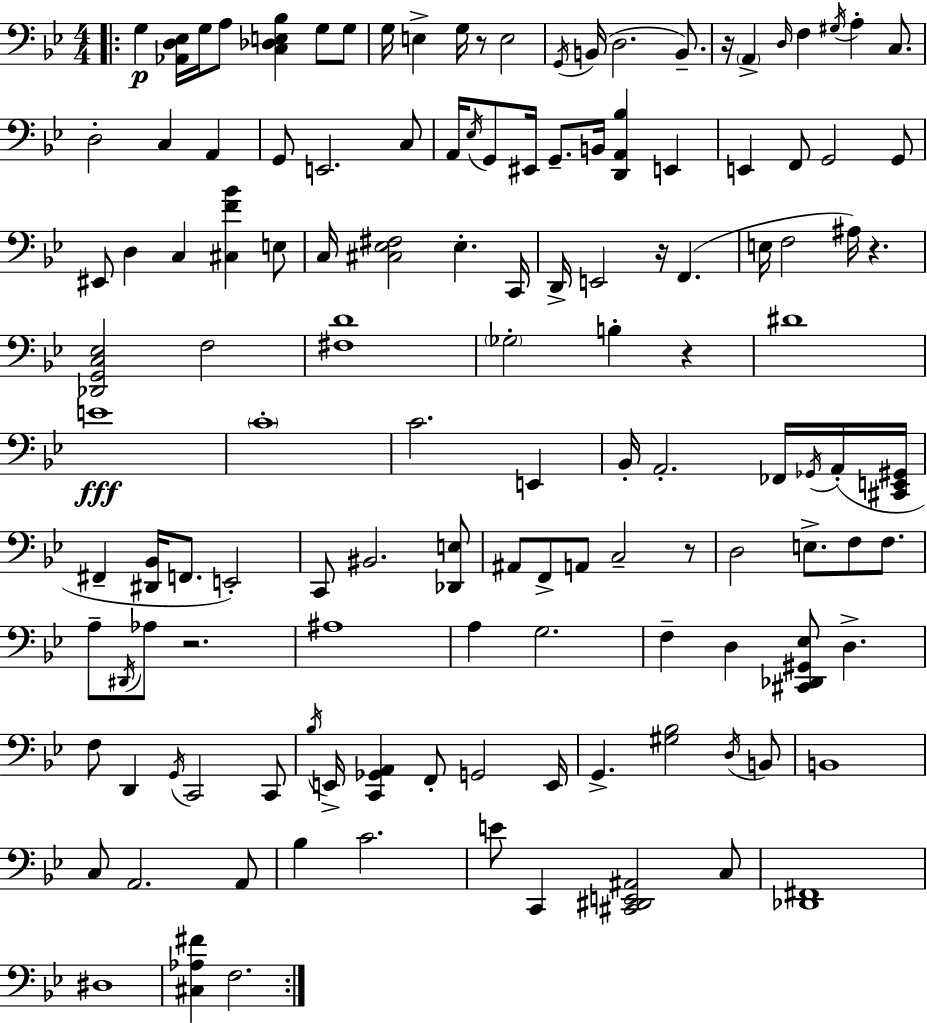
{
  \clef bass
  \numericTimeSignature
  \time 4/4
  \key bes \major
  \repeat volta 2 { \bar ".|:" g4\p <aes, d ees>16 g16 a8 <c des e bes>4 g8 g8 | g16 e4-> g16 r8 e2 | \acciaccatura { g,16 } b,16( d2. b,8.--) | r16 \parenthesize a,4-> \grace { d16 } f4 \acciaccatura { gis16 } a4-. c8. | \break d2-. c4 a,4 | g,8 e,2. c8 | a,16 \acciaccatura { ees16 } g,8 eis,16 g,8.-- b,16 <d, a, bes>4 e,4 | e,4 f,8 g,2 g,8 | \break eis,8 d4 c4 <cis f' bes'>4 e8 | c16 <cis ees fis>2 ees4.-. c,16 | d,16-> e,2 r16 f,4.( | e16 f2 ais16) r4. | \break <des, g, c ees>2 f2 | <fis d'>1 | \parenthesize ges2-. b4-. r4 | dis'1 | \break e'1\fff | \parenthesize c'1-. | c'2. e,4 | bes,16-. a,2.-. fes,16 \acciaccatura { ges,16 } a,16-.( <cis, e, gis,>16 | \break fis,4-- <dis, bes,>16 f,8. e,2-.) | c,8 bis,2. <des, e>8 | ais,8 f,8-> a,8 c2-- r8 | d2 e8.-> f8 f8. | \break a8-- \acciaccatura { dis,16 } aes8 r2. | ais1 | a4 g2. | f4-- d4 <cis, des, gis, ees>8 d4.-> | \break f8 d,4 \acciaccatura { g,16 } c,2 c,8 | \acciaccatura { bes16 } e,16-> <c, ges, a,>4 f,8-. g,2 e,16 | g,4.-> <gis bes>2 \acciaccatura { d16 } b,8 | b,1 | \break c8 a,2. a,8 | bes4 c'2. | e'8 c,4 <cis, dis, e, ais,>2 c8 | <des, fis,>1 | \break dis1 | <cis aes fis'>4 f2. | }
}